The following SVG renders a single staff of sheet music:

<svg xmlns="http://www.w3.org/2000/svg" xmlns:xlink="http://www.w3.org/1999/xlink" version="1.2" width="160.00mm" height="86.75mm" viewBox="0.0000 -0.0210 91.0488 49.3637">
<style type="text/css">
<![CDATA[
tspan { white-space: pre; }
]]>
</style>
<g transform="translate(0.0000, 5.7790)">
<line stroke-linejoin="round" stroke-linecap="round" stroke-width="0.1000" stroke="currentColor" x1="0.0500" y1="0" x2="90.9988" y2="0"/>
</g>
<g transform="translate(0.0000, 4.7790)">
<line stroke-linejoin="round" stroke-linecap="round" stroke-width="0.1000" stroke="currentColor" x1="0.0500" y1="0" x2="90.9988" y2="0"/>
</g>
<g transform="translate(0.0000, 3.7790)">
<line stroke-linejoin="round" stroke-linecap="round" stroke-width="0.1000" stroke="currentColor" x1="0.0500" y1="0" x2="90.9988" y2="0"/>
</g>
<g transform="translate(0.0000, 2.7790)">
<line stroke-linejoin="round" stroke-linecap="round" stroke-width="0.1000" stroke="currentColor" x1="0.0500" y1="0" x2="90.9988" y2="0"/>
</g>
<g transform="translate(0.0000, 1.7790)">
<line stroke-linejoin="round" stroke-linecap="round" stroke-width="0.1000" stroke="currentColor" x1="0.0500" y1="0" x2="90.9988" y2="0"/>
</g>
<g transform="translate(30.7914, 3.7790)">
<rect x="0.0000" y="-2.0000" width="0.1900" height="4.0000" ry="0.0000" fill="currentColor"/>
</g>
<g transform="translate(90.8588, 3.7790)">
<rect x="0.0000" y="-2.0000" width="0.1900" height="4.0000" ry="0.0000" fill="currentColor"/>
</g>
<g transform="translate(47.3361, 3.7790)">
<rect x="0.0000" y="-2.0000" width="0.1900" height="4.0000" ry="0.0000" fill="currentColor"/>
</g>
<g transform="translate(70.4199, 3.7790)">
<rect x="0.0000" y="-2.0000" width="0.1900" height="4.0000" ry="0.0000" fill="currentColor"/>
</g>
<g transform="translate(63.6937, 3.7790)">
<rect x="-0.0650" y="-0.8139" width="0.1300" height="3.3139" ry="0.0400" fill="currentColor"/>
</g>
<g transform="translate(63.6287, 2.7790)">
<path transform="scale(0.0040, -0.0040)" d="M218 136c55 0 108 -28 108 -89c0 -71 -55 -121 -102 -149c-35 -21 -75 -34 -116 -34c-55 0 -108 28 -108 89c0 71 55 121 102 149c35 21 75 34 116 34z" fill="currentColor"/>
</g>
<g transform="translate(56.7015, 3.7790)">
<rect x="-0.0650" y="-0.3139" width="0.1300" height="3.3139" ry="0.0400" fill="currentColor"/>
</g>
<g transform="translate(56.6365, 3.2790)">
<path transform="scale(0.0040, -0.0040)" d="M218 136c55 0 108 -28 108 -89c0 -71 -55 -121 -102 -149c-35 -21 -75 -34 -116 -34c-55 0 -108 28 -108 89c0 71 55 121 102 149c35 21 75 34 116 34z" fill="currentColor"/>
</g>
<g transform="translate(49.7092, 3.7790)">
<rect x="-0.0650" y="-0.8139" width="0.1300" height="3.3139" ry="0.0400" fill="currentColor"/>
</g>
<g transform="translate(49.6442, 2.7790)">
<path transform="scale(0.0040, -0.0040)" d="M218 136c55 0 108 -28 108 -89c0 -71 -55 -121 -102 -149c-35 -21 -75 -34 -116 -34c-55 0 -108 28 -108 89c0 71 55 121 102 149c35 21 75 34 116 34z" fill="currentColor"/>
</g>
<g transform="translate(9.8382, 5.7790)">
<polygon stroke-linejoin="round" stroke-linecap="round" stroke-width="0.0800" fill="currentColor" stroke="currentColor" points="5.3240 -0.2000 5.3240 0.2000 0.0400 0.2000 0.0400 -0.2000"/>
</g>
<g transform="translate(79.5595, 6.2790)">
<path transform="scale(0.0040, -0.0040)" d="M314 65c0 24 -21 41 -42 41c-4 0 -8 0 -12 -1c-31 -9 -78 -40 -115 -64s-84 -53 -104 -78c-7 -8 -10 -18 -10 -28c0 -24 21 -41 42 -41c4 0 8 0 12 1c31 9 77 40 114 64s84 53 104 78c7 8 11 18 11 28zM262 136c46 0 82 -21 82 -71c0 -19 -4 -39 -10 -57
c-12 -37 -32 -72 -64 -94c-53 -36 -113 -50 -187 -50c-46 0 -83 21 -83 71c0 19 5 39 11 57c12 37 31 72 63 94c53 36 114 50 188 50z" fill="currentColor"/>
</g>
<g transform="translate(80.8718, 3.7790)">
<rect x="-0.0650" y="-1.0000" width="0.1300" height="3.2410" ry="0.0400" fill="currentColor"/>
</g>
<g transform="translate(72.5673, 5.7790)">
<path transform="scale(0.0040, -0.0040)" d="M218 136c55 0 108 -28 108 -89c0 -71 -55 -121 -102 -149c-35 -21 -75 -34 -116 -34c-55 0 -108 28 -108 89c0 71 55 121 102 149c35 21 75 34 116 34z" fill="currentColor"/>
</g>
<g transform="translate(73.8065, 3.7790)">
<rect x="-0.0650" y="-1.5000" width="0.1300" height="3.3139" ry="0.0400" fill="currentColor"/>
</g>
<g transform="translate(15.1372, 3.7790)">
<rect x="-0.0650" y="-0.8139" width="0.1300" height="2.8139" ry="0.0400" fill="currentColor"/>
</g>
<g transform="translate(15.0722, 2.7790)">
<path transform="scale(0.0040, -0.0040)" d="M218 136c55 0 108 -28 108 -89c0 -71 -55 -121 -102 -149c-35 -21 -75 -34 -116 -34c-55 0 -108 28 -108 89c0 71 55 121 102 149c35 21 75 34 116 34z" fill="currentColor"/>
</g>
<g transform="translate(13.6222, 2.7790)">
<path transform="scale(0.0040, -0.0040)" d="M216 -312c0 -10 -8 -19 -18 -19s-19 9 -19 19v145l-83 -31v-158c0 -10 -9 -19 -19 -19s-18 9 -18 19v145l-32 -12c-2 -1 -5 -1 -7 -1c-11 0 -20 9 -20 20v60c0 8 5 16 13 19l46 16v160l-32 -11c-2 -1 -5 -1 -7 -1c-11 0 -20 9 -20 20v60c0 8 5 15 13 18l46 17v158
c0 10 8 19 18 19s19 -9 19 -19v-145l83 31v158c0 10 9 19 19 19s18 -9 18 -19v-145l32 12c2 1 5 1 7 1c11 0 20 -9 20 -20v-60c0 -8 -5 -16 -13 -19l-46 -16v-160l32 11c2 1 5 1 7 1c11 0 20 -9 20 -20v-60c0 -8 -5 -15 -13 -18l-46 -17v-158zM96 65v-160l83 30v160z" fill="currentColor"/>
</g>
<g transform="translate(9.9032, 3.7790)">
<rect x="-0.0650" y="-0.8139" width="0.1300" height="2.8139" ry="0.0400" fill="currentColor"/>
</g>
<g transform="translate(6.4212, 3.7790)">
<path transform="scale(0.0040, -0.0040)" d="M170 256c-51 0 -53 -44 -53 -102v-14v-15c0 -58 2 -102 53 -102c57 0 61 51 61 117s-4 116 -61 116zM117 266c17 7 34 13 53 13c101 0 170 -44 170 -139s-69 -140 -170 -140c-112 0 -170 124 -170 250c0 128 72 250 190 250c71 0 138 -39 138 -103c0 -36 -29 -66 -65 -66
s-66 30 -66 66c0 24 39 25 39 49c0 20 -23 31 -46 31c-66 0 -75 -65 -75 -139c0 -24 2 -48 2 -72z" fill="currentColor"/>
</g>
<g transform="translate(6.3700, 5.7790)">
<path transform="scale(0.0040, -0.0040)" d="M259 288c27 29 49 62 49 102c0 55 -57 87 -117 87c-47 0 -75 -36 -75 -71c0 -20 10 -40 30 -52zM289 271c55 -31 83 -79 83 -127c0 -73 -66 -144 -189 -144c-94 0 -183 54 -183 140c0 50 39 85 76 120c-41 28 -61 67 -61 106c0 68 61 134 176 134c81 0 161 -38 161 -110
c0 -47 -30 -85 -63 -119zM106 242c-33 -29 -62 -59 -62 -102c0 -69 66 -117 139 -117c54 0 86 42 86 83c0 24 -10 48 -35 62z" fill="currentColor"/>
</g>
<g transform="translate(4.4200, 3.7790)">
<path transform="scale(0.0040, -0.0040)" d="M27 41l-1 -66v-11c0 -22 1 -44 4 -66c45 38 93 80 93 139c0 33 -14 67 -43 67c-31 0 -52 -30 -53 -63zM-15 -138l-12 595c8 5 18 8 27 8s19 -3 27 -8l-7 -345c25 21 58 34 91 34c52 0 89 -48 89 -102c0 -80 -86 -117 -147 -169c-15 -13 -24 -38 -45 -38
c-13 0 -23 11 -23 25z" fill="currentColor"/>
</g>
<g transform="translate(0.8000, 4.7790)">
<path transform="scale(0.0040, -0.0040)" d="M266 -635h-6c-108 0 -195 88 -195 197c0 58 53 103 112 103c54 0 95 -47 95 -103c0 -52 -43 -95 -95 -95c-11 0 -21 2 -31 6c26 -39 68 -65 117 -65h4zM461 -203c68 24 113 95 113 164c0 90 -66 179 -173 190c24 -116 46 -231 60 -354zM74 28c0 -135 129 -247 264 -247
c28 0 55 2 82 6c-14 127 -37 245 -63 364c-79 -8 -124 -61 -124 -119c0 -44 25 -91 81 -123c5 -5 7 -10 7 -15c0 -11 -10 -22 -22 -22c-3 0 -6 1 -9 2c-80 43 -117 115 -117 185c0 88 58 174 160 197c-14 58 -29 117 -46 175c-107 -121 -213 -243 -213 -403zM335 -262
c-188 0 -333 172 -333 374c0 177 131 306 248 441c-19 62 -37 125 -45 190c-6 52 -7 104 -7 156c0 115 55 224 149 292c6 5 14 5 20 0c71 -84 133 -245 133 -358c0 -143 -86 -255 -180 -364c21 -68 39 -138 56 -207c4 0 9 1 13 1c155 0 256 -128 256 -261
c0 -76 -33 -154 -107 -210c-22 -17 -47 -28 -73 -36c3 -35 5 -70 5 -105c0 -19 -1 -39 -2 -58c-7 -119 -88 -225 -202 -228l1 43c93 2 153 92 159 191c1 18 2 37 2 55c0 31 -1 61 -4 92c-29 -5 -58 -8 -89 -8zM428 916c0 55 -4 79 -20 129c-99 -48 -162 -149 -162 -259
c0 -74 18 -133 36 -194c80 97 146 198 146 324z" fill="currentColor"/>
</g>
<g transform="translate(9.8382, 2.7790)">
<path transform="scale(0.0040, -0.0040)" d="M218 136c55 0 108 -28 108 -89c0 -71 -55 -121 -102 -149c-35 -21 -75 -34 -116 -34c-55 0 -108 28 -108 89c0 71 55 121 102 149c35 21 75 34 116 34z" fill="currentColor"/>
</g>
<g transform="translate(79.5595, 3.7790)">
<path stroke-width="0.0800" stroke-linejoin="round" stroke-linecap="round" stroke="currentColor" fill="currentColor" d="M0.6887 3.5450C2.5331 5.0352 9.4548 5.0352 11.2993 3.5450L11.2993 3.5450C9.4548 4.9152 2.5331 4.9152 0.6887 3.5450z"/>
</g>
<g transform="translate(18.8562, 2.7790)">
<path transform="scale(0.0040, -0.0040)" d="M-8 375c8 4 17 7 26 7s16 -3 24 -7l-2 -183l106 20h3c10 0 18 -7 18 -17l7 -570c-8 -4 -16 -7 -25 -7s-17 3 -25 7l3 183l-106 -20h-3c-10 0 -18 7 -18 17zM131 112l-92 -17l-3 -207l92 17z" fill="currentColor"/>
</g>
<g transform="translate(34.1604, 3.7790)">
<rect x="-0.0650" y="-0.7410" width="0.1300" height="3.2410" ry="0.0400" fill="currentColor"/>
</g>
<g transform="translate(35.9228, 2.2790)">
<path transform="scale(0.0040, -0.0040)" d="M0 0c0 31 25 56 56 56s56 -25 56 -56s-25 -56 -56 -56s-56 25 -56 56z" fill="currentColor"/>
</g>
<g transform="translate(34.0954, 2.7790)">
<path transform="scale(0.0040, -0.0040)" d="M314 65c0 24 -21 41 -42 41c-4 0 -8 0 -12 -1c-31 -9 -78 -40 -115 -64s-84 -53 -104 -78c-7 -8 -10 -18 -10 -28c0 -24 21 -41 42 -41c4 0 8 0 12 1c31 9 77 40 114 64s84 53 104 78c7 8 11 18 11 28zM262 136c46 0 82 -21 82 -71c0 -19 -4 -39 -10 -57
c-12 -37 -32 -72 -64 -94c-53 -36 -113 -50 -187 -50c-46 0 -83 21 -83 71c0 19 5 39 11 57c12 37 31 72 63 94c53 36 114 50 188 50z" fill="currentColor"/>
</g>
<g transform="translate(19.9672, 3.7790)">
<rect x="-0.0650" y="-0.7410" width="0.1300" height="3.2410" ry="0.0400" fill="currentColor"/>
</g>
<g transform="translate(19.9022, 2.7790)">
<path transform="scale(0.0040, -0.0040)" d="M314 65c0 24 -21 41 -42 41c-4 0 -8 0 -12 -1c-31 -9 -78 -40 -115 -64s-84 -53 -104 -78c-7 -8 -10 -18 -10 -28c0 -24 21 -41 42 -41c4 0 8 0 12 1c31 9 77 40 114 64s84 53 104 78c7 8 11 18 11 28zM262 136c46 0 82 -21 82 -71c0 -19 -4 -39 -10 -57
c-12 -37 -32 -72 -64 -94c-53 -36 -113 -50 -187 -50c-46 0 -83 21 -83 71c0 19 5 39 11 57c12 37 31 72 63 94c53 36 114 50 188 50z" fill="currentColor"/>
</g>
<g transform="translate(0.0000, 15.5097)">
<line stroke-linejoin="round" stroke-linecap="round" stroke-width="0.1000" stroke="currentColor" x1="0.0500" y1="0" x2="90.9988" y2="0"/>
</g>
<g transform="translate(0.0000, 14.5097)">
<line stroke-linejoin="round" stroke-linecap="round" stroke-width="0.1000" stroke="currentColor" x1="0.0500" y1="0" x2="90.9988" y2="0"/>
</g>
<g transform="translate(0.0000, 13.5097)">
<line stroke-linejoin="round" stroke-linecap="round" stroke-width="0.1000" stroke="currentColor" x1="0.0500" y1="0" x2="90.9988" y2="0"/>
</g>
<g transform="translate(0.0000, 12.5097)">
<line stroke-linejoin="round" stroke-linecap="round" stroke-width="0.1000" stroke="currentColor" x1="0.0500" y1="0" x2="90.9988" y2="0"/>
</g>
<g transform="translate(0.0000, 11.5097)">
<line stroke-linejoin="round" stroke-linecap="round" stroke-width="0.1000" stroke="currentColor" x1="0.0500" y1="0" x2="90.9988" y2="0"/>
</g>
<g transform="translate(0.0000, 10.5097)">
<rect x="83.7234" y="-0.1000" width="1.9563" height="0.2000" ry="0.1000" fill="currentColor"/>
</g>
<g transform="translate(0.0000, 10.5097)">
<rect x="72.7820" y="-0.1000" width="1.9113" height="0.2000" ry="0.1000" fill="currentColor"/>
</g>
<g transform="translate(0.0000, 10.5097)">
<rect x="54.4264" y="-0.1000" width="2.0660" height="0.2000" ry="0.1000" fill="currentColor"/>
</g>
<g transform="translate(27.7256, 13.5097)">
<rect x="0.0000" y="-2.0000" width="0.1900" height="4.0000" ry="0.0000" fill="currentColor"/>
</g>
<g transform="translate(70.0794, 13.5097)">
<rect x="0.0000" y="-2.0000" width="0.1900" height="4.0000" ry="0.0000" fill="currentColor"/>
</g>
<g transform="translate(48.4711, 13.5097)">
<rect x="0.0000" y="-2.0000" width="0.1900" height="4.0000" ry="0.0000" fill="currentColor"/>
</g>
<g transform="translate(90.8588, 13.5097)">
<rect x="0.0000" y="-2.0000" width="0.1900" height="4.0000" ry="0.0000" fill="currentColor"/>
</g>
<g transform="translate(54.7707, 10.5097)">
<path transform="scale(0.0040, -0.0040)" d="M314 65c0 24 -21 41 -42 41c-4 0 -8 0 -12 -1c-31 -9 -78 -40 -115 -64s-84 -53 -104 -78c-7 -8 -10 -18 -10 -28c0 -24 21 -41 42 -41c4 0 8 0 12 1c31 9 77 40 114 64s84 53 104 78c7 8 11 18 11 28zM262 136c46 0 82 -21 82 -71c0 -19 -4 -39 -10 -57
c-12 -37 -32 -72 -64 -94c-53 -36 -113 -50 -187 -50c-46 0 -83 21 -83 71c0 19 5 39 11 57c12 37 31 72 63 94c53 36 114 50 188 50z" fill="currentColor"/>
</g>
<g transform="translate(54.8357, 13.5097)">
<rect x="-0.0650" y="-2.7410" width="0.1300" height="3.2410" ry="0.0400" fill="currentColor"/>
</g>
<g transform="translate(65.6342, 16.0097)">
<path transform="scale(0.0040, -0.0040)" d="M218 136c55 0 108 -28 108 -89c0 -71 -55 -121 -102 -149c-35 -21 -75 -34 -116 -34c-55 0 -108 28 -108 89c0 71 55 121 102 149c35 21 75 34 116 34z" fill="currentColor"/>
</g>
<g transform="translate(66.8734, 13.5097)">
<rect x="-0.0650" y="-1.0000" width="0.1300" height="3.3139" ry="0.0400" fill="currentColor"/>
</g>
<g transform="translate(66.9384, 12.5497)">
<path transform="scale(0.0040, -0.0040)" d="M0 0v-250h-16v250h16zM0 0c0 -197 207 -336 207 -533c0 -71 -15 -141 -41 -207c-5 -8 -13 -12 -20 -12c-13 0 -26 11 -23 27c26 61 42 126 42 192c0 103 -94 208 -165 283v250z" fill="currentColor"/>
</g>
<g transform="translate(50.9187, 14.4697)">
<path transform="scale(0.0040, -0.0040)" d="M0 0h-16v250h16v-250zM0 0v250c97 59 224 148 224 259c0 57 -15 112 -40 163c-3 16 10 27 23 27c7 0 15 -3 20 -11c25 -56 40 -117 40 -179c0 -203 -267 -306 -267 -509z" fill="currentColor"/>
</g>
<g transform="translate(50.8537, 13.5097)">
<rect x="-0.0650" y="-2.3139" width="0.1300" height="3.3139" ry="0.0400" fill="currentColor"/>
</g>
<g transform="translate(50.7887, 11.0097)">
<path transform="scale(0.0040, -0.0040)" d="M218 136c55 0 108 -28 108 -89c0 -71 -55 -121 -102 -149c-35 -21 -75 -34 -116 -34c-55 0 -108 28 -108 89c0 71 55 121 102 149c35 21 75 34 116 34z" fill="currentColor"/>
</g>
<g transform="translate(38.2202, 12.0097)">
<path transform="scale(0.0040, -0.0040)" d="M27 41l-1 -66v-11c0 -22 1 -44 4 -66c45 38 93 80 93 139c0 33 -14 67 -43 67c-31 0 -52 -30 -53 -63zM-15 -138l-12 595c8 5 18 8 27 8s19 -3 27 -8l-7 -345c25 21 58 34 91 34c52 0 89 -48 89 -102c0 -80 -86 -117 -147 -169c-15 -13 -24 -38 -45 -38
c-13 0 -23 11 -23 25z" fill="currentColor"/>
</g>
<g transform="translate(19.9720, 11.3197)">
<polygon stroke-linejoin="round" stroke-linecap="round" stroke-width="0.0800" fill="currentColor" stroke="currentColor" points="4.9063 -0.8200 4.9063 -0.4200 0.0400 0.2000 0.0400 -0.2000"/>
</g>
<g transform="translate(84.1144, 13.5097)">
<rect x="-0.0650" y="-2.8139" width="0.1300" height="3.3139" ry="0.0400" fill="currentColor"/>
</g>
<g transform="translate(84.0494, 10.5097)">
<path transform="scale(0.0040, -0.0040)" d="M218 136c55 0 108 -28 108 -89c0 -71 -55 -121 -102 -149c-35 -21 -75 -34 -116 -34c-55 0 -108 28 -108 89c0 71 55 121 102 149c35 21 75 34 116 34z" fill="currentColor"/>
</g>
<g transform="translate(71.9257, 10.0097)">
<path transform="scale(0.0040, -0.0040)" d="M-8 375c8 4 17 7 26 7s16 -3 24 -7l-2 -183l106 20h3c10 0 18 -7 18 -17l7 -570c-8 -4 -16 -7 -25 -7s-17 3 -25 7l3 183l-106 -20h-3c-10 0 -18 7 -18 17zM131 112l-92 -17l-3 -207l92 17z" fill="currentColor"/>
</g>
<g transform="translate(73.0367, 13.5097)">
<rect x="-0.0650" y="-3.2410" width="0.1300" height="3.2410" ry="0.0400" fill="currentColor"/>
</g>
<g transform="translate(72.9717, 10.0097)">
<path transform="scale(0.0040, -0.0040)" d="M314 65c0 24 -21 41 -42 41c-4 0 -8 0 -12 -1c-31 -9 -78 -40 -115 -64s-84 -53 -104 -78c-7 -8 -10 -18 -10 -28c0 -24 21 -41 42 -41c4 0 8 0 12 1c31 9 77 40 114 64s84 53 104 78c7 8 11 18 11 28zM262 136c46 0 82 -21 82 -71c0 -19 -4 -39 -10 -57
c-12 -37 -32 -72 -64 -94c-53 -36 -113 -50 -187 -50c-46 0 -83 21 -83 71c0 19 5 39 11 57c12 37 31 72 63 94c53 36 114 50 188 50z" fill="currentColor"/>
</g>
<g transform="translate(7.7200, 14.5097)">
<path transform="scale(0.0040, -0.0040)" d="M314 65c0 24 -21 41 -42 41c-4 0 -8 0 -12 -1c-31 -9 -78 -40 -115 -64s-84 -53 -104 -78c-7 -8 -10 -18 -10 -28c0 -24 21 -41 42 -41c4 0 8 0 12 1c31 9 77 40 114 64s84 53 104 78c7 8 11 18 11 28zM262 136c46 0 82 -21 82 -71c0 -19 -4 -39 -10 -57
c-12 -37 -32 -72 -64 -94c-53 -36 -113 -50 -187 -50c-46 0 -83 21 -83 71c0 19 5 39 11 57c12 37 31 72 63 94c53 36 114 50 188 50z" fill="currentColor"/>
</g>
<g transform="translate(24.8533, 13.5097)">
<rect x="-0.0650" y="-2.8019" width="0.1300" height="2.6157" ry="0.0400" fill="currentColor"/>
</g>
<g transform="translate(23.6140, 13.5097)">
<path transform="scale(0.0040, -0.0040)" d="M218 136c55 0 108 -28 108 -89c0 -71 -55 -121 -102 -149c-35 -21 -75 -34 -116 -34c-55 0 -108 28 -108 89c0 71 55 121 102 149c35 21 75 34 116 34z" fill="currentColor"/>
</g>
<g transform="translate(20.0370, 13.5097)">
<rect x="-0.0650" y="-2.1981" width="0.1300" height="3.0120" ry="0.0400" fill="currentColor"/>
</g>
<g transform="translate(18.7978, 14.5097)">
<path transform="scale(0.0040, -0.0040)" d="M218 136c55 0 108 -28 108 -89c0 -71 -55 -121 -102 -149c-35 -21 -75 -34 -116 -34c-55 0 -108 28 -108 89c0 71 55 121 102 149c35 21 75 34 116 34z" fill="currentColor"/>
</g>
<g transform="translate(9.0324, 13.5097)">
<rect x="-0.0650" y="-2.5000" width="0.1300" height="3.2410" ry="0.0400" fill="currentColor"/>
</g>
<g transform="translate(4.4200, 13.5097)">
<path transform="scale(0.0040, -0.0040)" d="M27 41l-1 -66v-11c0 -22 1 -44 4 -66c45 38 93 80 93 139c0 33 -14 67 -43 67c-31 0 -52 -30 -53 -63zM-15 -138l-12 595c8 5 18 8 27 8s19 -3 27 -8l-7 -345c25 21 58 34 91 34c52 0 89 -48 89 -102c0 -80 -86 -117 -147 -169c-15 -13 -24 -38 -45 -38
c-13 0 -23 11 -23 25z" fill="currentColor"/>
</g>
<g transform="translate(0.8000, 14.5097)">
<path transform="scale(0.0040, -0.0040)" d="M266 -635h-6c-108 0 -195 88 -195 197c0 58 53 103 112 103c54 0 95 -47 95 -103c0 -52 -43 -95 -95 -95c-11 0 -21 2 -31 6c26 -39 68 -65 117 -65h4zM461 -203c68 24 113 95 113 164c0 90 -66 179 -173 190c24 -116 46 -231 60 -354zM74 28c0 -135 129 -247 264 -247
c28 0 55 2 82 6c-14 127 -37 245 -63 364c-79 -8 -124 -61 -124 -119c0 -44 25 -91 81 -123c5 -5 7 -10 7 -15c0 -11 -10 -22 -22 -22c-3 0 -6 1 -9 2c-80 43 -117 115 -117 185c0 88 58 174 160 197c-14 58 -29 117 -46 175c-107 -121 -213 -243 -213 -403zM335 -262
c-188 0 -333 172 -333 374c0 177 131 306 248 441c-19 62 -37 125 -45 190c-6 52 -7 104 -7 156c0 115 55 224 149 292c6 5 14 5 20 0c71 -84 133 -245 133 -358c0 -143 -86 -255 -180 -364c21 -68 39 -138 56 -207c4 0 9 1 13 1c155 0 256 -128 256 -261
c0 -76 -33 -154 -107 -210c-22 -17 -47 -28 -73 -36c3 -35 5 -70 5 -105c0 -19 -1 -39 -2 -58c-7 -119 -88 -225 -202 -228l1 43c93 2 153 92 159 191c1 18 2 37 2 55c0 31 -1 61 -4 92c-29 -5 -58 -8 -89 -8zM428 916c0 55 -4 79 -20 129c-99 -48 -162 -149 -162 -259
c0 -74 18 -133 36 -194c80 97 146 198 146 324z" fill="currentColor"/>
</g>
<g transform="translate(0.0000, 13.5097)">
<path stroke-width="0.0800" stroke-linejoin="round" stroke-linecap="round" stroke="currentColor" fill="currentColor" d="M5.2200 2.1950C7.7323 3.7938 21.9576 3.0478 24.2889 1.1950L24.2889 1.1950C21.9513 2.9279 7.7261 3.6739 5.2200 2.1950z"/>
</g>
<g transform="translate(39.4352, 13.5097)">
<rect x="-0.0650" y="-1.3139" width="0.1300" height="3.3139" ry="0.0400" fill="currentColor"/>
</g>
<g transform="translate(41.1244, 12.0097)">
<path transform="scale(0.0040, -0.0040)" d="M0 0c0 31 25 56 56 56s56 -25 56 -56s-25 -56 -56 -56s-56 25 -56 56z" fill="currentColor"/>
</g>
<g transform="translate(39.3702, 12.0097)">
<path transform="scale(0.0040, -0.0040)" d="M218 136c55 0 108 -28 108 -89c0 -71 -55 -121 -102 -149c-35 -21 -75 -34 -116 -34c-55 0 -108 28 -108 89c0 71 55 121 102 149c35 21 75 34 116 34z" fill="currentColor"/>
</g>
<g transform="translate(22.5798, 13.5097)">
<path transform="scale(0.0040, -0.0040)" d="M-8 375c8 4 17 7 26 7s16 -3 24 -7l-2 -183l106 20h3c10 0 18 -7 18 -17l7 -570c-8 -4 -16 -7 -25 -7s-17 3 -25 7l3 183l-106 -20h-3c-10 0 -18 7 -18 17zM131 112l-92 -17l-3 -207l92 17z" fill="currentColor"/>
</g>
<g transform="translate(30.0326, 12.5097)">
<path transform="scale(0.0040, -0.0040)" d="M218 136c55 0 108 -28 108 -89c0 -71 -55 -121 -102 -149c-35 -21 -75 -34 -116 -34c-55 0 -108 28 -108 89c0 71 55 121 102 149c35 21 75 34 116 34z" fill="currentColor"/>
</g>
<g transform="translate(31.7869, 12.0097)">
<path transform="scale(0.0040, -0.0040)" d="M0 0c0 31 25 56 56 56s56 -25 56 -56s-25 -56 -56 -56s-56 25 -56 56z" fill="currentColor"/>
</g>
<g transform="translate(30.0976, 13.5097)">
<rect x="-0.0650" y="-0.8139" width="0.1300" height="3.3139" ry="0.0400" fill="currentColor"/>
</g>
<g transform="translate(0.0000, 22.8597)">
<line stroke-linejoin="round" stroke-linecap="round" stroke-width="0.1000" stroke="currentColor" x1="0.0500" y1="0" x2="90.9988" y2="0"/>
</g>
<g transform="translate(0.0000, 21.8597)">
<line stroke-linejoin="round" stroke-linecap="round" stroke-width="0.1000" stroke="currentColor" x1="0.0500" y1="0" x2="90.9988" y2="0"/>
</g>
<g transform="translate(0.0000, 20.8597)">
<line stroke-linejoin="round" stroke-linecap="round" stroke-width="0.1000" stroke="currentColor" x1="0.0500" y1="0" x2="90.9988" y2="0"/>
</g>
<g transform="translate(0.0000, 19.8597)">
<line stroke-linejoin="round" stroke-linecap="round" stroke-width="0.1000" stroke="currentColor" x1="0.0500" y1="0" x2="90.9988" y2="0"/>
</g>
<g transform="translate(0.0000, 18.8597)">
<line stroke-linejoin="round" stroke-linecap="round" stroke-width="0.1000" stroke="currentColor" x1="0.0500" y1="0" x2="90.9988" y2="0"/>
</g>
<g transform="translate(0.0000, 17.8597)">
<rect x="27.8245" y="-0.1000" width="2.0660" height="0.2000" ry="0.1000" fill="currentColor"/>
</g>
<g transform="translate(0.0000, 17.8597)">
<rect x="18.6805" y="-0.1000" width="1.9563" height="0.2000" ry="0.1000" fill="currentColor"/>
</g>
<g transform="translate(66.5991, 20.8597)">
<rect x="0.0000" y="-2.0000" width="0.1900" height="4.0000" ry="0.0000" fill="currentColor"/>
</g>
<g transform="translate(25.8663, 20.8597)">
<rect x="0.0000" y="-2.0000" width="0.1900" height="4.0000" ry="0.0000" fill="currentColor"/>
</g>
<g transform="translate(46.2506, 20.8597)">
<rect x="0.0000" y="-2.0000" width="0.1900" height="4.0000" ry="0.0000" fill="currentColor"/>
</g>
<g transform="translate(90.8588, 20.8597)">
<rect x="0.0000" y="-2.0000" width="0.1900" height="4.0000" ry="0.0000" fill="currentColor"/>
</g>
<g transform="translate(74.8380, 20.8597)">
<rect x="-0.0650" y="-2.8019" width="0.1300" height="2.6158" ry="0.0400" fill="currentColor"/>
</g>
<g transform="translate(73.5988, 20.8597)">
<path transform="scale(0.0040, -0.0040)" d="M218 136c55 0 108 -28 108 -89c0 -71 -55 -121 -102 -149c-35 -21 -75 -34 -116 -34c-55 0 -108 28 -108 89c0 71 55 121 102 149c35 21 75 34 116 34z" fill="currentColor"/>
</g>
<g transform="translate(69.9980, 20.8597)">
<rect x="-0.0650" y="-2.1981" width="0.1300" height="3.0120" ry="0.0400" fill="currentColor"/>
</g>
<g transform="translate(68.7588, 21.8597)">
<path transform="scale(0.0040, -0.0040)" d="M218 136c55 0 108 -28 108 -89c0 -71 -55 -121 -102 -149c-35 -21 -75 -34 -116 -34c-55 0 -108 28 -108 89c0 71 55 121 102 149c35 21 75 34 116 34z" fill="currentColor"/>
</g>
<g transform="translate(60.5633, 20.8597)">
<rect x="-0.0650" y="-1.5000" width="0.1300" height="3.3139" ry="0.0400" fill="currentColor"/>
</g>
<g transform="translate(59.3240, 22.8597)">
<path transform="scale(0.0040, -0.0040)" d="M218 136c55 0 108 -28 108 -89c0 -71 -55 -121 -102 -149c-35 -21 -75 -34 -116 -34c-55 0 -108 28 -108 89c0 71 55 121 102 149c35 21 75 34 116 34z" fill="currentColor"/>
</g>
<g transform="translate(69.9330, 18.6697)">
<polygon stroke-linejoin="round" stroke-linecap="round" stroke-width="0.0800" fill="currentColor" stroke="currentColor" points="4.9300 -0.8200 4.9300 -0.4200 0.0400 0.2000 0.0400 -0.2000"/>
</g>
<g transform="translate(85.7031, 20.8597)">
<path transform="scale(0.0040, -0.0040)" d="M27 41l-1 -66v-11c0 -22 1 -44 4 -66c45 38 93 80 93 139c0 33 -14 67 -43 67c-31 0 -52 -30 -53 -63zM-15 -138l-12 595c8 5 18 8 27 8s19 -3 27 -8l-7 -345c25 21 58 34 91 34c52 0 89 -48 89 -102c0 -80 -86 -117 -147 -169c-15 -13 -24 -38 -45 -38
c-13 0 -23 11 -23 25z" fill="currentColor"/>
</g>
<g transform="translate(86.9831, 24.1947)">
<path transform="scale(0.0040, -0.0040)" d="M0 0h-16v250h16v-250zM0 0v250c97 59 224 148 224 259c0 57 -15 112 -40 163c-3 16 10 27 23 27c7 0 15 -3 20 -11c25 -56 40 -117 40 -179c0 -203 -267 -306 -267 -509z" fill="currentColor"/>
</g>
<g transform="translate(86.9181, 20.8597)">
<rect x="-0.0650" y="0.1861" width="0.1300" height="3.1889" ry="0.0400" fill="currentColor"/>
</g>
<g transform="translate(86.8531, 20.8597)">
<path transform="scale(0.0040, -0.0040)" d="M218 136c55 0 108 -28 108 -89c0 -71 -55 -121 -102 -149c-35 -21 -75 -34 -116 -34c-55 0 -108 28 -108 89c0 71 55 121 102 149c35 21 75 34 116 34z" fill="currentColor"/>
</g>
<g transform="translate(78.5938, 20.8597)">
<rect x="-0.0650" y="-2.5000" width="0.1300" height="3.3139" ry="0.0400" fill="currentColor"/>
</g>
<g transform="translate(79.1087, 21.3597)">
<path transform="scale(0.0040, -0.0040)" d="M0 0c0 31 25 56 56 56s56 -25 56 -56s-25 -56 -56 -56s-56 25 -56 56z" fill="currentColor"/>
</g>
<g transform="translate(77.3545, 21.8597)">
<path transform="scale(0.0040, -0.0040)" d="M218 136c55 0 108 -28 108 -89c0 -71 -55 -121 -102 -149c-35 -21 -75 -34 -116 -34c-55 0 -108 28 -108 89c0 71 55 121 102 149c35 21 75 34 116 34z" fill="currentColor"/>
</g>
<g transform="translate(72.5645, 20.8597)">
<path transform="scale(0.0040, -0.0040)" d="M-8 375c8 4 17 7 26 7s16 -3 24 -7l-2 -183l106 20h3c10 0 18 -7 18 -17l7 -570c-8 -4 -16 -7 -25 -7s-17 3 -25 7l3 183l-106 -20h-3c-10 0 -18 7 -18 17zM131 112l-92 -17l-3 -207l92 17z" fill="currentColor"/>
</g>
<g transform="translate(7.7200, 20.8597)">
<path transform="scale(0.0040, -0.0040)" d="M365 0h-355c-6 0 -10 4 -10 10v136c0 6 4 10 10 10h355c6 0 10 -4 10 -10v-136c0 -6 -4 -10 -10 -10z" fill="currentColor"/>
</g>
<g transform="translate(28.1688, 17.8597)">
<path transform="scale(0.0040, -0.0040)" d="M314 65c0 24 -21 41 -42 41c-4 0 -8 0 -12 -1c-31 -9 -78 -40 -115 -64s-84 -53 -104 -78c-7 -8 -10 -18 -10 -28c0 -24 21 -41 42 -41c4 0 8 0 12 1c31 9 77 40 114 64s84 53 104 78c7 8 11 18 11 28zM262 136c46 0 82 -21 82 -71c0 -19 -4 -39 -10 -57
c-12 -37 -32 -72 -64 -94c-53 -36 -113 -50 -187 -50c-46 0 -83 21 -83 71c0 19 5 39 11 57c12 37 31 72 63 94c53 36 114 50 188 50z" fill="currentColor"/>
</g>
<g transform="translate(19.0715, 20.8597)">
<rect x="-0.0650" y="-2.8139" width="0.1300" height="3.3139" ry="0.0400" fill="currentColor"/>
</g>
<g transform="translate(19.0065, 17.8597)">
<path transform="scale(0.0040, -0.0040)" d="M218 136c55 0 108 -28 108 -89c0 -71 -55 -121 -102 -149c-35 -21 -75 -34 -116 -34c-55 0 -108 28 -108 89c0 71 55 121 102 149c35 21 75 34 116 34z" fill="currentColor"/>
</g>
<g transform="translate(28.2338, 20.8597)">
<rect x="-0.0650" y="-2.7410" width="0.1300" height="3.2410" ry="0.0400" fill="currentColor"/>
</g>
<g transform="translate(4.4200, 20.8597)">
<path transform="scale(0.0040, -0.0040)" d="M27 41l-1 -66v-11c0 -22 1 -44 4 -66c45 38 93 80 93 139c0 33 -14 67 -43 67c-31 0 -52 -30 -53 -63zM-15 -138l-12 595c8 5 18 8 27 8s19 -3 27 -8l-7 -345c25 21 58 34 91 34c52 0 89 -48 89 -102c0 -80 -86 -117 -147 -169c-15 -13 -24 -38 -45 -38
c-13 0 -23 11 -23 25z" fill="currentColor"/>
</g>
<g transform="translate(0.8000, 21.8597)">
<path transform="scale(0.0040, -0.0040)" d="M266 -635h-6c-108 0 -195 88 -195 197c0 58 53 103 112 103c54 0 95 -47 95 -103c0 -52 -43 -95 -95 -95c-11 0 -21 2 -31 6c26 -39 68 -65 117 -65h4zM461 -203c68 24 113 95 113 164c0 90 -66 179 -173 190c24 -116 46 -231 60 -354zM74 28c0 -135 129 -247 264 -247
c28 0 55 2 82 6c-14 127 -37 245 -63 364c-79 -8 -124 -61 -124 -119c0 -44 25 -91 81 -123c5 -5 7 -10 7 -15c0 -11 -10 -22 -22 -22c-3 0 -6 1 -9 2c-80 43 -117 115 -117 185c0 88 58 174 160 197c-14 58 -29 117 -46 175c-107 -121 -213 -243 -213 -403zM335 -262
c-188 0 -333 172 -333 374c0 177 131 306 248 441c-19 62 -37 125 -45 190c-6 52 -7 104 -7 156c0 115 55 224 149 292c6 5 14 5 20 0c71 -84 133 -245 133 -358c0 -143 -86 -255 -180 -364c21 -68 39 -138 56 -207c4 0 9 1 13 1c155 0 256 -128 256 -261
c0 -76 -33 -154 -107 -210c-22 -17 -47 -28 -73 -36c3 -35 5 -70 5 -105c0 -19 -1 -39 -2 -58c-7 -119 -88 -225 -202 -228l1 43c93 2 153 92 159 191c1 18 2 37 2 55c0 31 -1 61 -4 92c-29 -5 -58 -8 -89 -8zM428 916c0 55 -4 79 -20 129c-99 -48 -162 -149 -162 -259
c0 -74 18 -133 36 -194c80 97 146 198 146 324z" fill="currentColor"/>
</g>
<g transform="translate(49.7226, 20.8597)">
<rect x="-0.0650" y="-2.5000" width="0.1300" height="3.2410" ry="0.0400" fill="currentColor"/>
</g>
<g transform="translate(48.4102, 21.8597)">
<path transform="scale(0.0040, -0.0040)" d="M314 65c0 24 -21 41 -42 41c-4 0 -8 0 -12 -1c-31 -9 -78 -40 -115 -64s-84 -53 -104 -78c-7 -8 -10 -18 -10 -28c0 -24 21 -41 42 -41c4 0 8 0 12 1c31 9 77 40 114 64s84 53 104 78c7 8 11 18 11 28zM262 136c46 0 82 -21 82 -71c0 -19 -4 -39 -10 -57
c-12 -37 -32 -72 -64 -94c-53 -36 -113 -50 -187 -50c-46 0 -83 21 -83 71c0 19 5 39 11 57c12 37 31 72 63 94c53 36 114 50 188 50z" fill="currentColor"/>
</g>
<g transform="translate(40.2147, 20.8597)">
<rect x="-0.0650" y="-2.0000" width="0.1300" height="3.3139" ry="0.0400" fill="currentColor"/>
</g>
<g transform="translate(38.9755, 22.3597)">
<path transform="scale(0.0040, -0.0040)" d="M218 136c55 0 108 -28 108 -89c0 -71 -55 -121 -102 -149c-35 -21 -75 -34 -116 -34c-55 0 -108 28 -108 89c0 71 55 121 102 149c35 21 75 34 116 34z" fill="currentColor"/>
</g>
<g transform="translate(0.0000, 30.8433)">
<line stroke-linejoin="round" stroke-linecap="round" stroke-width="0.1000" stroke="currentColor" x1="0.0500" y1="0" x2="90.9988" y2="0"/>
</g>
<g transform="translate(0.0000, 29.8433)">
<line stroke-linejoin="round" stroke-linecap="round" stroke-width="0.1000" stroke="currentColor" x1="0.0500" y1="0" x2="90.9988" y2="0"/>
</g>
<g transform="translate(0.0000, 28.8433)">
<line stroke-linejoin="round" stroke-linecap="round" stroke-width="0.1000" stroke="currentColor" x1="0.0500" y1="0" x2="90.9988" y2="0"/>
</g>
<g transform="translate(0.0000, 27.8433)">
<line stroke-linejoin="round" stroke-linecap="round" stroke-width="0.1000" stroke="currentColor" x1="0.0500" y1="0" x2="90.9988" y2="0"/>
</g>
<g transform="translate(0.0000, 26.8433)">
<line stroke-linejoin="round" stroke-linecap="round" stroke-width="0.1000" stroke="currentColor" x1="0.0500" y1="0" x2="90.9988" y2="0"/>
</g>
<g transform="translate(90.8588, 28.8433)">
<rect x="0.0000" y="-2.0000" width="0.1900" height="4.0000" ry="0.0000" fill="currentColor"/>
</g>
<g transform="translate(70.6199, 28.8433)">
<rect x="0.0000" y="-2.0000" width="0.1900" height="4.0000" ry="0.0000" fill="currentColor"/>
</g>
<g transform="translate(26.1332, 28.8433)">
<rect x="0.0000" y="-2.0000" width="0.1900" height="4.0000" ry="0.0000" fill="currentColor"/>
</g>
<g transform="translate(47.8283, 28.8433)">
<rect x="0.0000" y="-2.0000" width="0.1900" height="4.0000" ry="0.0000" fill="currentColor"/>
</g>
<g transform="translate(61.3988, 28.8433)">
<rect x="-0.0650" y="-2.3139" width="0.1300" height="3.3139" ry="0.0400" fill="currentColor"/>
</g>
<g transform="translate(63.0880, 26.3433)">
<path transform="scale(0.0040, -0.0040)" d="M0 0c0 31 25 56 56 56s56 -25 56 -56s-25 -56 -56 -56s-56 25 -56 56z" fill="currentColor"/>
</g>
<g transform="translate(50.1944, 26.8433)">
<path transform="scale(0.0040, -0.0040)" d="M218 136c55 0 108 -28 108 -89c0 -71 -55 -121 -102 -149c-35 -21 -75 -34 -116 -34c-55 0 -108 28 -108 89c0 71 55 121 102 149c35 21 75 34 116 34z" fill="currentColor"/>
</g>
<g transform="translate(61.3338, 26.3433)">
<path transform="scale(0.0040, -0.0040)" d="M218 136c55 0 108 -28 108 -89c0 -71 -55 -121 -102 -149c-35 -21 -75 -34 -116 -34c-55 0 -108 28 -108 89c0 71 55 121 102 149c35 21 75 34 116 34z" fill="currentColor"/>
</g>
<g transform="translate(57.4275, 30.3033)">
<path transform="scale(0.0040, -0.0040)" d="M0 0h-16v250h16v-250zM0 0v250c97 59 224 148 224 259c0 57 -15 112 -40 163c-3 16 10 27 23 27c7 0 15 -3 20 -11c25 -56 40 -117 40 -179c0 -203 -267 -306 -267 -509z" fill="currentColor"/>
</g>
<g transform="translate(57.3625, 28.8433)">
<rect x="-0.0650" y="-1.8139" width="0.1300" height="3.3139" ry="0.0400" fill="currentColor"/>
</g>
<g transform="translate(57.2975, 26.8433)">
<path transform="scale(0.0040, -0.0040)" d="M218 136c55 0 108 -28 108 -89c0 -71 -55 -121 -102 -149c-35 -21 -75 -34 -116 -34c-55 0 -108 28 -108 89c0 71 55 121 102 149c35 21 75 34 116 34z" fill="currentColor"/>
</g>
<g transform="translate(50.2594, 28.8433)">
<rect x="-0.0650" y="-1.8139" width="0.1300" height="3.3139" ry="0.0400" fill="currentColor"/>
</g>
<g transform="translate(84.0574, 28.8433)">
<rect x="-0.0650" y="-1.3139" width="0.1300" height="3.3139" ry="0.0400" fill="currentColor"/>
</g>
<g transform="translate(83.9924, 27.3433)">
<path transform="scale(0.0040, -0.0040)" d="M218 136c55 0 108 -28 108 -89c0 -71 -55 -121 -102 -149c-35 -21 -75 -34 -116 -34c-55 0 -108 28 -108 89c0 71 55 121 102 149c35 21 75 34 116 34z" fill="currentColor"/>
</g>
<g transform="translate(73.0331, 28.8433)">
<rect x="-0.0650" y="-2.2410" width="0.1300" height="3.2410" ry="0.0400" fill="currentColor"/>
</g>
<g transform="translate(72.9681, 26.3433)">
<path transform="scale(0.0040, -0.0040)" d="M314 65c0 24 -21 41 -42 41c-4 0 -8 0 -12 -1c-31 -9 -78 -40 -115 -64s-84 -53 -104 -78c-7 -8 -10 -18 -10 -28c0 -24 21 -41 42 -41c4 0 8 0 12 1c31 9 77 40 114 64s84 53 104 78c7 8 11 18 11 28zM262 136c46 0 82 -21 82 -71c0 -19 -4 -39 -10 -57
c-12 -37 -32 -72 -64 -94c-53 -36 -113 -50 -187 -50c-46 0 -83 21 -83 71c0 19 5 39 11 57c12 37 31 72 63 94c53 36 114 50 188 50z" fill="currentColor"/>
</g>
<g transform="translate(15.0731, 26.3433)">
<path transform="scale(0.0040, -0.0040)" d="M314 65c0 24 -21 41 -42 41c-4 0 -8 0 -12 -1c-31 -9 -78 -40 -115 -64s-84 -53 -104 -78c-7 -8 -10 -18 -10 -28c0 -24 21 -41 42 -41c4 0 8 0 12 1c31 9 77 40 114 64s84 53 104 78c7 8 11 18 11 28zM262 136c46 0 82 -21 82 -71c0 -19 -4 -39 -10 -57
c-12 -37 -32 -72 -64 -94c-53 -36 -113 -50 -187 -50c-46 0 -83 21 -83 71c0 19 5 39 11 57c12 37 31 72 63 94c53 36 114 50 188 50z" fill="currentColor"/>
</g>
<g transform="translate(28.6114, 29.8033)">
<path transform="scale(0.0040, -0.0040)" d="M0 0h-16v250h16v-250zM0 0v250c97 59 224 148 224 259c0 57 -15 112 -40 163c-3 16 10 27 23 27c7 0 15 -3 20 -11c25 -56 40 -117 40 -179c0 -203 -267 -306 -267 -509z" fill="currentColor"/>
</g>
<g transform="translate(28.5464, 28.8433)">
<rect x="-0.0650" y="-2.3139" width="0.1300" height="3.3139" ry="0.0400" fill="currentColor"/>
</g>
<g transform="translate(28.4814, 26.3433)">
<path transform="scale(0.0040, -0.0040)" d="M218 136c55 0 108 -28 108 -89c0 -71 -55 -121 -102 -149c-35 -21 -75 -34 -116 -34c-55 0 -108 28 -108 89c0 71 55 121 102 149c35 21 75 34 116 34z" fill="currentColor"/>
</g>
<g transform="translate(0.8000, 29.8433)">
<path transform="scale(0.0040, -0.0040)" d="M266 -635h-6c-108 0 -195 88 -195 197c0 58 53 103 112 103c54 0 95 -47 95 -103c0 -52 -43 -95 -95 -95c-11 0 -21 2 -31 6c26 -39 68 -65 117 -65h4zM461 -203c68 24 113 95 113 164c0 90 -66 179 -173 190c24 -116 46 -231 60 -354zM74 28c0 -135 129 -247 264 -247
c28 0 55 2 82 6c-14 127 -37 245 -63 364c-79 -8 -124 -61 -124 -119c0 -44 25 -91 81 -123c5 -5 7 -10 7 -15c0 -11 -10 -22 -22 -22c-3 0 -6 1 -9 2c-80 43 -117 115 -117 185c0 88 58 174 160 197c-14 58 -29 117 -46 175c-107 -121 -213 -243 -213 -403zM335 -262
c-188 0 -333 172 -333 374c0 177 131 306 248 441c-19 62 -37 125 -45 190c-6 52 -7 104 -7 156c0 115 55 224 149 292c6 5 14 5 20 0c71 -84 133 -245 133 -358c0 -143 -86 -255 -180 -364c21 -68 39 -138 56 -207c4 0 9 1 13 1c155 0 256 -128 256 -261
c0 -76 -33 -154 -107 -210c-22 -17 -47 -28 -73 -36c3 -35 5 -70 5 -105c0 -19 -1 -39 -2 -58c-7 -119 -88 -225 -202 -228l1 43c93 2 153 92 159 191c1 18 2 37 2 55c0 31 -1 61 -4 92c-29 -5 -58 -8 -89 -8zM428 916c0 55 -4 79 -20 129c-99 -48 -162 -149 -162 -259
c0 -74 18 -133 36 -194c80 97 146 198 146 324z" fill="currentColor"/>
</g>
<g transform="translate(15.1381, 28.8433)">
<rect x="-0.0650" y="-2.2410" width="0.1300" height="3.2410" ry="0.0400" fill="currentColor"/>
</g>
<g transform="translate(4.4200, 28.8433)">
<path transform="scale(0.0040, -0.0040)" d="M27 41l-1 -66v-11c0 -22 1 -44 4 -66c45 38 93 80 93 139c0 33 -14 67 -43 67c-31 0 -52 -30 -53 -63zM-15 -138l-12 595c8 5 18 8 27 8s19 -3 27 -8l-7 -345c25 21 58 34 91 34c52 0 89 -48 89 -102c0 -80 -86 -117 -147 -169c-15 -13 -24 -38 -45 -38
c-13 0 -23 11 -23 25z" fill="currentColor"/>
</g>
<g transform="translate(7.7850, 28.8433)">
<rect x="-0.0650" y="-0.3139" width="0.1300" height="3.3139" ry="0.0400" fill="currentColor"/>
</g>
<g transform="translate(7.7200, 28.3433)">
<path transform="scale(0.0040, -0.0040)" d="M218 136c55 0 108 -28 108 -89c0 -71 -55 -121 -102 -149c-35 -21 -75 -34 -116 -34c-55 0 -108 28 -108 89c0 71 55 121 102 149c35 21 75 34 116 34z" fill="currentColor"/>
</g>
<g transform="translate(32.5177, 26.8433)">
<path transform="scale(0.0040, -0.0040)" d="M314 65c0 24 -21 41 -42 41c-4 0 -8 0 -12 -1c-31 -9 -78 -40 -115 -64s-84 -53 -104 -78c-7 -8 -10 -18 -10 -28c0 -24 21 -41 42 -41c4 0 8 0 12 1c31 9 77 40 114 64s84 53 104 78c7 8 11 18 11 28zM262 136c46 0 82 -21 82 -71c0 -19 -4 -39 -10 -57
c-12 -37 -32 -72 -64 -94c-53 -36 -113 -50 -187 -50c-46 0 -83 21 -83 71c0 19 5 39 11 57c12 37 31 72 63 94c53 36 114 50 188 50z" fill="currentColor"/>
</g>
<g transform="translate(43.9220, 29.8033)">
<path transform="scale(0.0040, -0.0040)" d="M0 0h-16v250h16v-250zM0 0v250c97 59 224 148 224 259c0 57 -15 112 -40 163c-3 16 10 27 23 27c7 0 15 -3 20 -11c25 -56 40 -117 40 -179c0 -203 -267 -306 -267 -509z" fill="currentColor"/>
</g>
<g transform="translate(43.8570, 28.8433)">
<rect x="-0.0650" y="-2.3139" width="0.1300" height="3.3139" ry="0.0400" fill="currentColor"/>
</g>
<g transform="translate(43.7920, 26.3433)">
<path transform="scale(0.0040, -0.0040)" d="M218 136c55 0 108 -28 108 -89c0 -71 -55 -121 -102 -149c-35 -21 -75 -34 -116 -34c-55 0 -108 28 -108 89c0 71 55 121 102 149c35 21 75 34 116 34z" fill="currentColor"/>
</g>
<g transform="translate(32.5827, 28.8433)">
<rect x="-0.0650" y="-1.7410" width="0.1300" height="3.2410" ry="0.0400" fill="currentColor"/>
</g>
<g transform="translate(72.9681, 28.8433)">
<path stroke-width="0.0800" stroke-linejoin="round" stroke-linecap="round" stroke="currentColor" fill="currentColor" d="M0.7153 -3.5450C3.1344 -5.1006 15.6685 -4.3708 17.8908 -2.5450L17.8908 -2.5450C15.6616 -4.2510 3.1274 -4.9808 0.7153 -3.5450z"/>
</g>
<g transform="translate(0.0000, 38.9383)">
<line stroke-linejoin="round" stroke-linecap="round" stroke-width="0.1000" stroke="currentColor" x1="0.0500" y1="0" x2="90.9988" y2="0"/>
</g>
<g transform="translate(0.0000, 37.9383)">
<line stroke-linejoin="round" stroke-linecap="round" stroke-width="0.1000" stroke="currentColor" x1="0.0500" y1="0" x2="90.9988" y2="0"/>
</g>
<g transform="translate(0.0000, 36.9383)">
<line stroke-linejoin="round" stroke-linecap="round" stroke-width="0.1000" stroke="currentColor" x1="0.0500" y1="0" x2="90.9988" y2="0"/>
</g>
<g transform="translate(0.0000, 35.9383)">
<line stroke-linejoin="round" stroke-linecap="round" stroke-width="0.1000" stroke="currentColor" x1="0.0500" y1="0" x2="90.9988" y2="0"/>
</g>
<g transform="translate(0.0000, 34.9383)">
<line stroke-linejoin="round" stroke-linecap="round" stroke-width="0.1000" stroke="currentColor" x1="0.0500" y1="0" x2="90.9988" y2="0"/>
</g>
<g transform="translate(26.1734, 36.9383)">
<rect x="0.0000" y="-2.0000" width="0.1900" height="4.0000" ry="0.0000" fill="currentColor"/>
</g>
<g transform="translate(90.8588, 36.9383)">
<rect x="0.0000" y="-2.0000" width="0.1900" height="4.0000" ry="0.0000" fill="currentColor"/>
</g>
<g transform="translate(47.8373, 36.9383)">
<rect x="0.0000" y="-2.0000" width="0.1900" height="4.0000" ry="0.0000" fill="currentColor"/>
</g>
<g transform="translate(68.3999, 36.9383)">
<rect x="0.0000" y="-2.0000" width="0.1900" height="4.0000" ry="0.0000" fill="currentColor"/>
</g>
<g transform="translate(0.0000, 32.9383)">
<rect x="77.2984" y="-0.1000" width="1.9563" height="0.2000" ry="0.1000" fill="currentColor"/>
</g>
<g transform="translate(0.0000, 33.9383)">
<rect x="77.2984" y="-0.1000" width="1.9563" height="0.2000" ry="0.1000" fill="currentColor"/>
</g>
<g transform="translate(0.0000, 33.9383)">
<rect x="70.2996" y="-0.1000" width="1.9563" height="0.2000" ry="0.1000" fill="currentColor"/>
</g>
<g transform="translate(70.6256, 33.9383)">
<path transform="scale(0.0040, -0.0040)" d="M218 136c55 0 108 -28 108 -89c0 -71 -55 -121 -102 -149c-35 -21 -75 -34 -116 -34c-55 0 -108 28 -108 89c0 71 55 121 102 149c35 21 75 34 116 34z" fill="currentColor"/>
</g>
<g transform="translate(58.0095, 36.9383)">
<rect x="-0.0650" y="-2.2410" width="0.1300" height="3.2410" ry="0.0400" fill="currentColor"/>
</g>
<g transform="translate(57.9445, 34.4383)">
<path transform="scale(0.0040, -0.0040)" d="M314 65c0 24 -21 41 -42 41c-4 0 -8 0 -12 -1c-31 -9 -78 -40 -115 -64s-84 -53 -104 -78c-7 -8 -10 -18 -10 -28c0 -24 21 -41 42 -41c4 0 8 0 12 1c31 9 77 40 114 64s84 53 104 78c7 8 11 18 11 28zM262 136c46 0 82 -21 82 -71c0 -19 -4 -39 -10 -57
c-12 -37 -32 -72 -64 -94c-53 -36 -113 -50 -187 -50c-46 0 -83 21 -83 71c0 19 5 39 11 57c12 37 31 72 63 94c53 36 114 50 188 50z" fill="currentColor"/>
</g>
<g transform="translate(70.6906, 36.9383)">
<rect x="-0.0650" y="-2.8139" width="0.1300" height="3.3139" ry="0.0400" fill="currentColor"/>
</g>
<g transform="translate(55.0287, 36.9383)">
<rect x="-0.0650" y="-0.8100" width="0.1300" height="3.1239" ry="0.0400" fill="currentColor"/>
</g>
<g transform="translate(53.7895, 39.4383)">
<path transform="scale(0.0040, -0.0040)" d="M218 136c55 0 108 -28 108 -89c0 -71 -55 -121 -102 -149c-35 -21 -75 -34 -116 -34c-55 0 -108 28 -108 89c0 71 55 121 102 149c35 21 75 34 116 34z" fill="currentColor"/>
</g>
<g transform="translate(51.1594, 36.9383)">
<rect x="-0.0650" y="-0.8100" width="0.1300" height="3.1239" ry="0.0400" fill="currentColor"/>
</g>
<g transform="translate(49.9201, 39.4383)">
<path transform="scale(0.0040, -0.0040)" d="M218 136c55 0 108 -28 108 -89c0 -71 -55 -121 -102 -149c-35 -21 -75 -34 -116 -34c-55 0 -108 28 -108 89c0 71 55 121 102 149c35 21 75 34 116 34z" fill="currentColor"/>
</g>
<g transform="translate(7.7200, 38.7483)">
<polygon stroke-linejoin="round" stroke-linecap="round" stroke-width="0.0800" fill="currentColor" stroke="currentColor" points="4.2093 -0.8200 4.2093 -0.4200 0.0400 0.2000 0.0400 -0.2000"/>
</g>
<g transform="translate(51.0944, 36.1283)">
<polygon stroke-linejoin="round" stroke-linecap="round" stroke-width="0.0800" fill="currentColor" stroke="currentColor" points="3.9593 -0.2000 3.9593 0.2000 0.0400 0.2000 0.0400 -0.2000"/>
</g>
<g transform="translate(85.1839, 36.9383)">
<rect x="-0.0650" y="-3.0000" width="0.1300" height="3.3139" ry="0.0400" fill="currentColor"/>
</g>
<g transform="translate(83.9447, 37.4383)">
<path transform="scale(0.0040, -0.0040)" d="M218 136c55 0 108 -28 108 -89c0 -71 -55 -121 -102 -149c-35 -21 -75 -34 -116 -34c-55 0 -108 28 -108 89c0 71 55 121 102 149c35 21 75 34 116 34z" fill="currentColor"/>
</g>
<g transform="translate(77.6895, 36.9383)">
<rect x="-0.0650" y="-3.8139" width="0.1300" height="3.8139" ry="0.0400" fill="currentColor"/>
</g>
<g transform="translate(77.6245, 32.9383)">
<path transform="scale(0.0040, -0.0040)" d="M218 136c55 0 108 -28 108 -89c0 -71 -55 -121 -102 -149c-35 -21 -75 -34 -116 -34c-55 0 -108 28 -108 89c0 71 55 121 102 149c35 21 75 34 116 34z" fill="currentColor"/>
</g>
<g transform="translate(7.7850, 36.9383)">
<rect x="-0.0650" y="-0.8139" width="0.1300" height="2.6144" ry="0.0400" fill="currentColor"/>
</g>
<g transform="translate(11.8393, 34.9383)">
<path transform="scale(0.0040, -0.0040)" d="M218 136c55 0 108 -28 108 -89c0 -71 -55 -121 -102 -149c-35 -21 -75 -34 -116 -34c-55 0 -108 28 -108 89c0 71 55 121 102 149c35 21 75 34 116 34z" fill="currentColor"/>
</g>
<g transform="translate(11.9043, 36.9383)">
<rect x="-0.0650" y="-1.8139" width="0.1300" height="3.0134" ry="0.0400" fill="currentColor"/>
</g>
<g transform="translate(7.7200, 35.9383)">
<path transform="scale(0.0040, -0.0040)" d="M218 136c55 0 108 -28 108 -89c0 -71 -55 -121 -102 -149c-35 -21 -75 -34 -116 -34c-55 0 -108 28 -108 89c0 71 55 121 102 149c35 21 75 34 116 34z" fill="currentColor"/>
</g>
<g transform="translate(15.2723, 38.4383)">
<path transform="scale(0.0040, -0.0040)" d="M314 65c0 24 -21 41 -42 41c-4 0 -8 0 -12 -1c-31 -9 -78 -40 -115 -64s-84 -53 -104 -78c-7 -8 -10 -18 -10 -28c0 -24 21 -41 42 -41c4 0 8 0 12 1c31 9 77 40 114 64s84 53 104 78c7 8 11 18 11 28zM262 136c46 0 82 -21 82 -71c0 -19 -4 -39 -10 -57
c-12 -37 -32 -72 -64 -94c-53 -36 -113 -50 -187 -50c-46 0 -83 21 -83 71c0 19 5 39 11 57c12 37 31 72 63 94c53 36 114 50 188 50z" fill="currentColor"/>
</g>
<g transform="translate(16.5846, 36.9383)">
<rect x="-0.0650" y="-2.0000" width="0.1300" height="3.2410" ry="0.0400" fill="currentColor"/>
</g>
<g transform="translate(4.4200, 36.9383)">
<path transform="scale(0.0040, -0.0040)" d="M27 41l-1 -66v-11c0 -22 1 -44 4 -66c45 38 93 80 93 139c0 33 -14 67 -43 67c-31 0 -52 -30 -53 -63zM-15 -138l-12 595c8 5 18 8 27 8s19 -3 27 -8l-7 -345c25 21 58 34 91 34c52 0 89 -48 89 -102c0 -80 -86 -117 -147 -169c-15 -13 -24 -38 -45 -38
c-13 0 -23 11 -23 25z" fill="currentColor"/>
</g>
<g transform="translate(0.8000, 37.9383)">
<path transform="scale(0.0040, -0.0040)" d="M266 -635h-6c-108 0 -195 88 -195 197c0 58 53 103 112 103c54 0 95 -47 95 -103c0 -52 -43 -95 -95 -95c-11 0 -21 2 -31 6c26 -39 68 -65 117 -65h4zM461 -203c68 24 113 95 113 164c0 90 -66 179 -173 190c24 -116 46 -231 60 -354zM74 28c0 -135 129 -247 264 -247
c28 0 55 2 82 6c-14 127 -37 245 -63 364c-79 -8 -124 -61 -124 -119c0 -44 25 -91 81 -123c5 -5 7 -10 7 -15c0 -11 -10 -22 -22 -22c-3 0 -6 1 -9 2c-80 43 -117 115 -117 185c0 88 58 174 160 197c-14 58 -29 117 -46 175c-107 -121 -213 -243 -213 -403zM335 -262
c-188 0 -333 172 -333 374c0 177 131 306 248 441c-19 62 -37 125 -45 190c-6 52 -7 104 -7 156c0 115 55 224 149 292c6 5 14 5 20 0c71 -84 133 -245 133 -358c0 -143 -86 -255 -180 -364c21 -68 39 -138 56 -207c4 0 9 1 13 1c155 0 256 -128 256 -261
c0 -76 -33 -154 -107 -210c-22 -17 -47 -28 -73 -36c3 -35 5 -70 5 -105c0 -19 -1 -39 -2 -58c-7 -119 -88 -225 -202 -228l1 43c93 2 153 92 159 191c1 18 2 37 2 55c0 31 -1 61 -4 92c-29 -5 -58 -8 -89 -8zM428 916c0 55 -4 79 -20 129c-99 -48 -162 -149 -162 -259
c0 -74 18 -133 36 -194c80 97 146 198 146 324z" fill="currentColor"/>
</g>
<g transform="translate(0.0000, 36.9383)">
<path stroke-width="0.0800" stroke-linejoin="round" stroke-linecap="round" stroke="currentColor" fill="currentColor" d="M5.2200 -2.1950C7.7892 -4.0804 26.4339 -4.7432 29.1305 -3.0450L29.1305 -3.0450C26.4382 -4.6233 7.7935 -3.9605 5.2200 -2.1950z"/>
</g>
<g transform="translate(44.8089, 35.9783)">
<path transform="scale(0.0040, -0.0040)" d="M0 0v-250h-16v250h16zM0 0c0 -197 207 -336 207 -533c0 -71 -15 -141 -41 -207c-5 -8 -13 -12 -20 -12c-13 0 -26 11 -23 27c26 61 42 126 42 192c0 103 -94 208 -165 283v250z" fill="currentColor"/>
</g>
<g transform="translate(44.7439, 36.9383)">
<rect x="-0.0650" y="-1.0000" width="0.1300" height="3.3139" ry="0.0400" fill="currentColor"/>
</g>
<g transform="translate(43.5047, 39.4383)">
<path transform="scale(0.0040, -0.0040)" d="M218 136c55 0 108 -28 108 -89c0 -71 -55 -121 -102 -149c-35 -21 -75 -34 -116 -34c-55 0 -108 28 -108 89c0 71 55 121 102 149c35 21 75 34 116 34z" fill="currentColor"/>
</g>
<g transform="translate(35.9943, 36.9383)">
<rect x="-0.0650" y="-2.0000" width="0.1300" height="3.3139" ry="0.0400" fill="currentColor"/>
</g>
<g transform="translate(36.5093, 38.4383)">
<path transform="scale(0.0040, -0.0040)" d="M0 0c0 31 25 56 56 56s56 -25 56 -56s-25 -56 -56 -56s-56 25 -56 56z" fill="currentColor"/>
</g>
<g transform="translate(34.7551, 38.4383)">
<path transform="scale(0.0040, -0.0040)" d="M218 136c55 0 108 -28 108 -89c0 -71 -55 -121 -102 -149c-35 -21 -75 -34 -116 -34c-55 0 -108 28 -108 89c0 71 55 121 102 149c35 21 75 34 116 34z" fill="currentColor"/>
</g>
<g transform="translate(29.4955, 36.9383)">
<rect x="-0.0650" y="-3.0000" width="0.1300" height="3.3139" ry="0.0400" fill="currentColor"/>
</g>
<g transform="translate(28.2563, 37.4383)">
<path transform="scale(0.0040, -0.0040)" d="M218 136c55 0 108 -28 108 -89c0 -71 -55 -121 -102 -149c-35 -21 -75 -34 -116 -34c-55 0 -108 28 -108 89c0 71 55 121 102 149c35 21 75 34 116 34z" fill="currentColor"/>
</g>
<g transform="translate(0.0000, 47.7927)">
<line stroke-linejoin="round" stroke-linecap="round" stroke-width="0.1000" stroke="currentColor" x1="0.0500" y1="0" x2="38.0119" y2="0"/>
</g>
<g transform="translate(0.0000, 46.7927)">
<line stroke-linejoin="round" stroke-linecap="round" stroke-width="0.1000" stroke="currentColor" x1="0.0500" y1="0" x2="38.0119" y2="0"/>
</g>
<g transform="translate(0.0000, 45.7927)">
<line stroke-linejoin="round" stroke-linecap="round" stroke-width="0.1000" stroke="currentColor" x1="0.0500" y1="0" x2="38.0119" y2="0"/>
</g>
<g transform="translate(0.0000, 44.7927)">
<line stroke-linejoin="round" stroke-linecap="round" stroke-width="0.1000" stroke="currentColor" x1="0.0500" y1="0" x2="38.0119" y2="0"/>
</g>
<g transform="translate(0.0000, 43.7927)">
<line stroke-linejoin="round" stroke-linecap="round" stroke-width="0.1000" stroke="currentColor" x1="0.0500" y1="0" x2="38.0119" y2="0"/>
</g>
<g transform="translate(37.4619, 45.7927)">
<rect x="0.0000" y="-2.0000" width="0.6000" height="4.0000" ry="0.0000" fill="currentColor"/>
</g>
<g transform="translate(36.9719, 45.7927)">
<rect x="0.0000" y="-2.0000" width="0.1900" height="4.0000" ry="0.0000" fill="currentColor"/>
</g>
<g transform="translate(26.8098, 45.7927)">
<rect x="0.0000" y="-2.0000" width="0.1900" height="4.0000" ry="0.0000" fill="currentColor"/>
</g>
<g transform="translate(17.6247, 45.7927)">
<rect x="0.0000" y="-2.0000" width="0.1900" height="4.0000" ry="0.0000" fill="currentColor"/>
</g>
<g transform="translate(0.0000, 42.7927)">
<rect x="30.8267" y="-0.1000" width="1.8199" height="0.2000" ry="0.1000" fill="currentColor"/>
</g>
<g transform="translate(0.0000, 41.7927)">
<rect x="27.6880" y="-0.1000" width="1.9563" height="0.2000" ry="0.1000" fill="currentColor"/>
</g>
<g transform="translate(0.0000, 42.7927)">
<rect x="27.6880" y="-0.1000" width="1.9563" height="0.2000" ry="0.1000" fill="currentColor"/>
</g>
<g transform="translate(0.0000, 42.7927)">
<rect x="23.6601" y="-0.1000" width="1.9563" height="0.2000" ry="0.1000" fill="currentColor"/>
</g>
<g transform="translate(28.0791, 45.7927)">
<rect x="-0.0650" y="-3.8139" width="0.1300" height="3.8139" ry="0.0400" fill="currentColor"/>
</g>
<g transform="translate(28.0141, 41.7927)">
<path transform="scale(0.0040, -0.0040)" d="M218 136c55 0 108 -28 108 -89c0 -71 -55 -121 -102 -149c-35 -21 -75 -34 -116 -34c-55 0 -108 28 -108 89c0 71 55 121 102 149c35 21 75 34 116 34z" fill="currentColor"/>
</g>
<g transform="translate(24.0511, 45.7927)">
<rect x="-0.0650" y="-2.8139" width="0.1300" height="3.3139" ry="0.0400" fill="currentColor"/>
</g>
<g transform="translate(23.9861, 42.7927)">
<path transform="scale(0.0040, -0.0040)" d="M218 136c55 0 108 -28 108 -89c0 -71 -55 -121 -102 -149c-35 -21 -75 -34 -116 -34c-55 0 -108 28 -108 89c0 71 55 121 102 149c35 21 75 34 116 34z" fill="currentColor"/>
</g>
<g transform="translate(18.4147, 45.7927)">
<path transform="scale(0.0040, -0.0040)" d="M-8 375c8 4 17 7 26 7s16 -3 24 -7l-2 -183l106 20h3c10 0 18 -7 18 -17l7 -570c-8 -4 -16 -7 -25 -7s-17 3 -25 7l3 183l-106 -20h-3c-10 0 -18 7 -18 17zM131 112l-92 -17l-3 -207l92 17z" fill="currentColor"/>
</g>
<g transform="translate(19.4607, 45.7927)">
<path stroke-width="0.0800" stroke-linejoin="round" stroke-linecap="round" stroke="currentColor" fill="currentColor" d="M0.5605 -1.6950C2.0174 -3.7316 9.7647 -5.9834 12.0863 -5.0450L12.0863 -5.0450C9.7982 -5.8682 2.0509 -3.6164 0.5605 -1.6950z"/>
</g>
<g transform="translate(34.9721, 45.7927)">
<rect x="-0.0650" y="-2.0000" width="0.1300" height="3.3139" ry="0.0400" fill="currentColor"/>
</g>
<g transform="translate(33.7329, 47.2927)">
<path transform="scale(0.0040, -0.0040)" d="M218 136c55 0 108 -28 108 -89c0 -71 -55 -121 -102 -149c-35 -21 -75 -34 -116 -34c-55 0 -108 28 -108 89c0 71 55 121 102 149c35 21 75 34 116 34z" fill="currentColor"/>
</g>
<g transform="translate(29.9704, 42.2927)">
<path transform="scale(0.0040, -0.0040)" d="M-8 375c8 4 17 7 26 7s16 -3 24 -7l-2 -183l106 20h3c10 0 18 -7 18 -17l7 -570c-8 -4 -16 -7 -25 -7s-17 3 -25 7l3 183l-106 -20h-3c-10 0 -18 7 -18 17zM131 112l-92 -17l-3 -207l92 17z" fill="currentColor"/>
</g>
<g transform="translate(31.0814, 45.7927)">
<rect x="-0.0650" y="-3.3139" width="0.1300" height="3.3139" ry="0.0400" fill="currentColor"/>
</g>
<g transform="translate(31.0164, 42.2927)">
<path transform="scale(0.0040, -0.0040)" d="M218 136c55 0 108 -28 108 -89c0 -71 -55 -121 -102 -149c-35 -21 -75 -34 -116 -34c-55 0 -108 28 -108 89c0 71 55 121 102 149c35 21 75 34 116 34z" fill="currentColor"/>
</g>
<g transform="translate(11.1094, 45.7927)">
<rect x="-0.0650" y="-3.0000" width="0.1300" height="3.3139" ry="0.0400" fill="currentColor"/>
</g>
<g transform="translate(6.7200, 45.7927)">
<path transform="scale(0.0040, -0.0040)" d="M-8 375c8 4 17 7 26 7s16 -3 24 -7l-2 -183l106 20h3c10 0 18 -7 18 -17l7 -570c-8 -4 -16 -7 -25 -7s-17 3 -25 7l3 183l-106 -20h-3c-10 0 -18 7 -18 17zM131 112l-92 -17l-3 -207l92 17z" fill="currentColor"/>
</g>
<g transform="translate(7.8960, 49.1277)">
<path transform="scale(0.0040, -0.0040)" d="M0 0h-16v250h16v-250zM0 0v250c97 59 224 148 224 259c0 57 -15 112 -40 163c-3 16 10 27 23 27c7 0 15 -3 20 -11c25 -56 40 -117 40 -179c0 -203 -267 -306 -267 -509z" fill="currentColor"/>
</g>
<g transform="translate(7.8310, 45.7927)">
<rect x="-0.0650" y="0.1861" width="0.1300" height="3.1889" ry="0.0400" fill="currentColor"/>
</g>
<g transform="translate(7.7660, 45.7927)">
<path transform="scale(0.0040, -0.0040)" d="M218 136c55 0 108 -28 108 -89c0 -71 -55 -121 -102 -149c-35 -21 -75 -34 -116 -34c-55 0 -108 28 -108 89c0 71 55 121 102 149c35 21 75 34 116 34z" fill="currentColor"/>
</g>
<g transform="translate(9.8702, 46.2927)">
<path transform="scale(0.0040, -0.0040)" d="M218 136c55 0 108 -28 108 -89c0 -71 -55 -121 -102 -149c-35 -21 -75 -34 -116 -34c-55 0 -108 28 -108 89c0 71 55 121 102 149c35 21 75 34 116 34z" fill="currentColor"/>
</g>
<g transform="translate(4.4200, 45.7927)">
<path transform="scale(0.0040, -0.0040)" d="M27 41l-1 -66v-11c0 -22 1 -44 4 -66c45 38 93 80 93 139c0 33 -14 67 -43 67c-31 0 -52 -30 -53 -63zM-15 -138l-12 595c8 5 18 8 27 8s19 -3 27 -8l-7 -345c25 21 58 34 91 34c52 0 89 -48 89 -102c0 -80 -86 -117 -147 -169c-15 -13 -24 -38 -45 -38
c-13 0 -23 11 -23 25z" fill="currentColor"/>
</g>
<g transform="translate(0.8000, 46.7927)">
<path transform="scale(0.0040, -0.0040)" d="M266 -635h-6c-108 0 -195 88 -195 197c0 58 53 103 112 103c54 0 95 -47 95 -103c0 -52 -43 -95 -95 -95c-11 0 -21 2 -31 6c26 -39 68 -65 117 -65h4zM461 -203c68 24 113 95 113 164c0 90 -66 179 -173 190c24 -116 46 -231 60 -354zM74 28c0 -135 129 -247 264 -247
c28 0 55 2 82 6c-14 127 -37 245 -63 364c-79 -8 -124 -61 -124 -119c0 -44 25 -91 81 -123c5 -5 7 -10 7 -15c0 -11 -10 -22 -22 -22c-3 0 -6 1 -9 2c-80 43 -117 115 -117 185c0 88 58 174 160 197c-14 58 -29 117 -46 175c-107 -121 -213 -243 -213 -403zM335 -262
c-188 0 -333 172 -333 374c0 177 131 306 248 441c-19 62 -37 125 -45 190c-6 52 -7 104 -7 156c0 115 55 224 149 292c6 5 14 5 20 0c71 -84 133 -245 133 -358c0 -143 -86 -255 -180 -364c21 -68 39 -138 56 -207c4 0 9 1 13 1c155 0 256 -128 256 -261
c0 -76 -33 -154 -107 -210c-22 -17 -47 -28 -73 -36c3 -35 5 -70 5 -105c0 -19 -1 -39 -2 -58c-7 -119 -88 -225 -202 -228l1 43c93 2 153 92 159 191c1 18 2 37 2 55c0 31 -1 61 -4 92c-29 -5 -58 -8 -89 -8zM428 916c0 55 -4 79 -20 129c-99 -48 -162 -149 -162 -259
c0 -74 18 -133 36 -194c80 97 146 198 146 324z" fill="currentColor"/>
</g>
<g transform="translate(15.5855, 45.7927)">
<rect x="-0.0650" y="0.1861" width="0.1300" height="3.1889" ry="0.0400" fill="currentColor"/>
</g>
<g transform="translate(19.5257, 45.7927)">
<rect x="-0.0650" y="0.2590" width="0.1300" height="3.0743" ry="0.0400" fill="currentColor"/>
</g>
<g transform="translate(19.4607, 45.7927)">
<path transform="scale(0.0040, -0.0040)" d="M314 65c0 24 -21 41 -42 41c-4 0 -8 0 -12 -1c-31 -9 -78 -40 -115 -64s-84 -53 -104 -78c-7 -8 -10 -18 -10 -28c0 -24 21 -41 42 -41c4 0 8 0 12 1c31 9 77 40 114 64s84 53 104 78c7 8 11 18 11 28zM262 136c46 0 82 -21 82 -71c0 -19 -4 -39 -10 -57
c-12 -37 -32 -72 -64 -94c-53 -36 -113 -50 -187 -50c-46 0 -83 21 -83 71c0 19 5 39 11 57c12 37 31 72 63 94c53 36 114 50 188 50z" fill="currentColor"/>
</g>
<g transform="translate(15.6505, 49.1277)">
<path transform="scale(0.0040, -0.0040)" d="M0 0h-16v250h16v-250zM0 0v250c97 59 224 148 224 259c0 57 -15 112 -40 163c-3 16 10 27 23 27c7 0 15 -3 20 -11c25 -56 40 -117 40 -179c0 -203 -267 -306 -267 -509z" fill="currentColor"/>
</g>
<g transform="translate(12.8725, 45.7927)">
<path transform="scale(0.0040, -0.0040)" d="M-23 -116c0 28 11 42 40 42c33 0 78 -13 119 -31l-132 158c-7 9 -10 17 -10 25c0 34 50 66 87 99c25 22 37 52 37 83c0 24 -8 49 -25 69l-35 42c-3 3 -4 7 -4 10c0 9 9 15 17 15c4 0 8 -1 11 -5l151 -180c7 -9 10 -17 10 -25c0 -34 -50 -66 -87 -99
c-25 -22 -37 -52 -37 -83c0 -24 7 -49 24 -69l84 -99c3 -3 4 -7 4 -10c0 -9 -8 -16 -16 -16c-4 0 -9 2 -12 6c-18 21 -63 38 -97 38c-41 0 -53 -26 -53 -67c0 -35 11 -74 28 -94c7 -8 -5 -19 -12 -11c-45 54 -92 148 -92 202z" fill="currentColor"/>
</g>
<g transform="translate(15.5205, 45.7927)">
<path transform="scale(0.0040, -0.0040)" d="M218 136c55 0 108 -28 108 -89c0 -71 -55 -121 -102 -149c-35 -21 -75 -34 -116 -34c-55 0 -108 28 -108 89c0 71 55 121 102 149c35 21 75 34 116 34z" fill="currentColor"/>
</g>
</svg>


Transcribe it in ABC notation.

X:1
T:
M:6/8
L:1/8
K:F
d ^d =d4 | d6 | d2 c2 d2 | E2 (D4 |
G4 G =B) | d3 _e3 | g a4 D | =b4 a2 |
z4 a2 | a4 F2 | G4 E2 | G =B G3 _B |
c2 g4 | g f4 g | f2 f g3 | (g4 e2 |
d f F4 | A2) F3 D | D D g4 | a2 c'2 A2 |
=B A2 z2 =B | (=B4 a2 | c'2 =b2) F2 |]